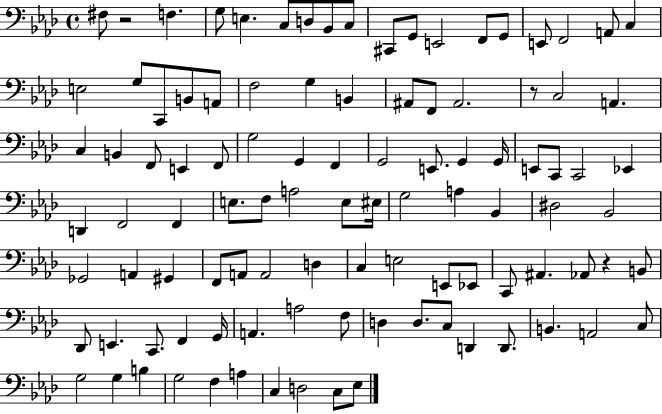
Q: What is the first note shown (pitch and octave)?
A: F#3